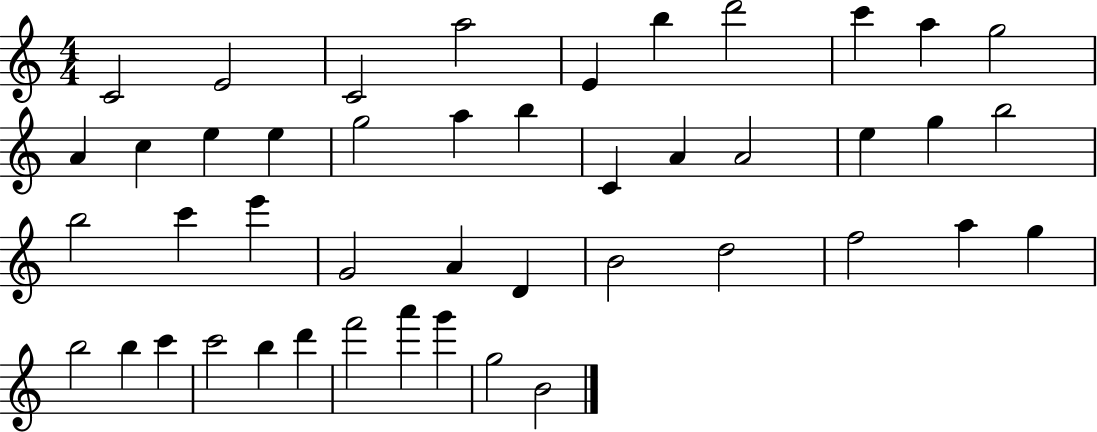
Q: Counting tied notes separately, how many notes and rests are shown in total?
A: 45